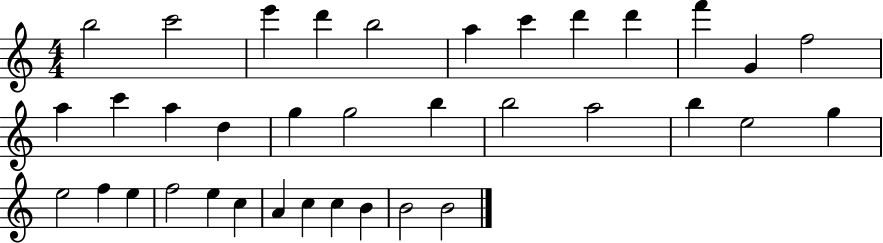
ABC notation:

X:1
T:
M:4/4
L:1/8
K:C
b4 c'4 | e'2 d'2 b4 | a2 c'2 d'2 d'2 | f'2 G2 f4 |
a2 c'2 a2 d2 | g2 g4 b2 | b4 a4 | b2 e4 g2 |
e4 f2 e2 | f4 e2 c2 | A2 c2 c2 B2 | B4 B4 |]